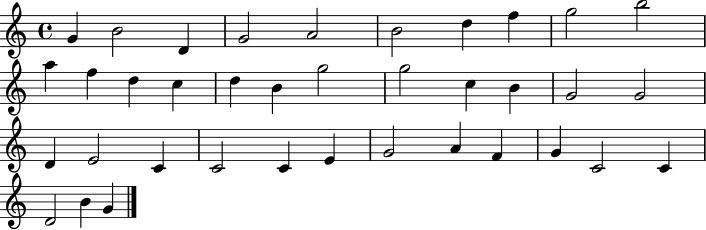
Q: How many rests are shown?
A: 0